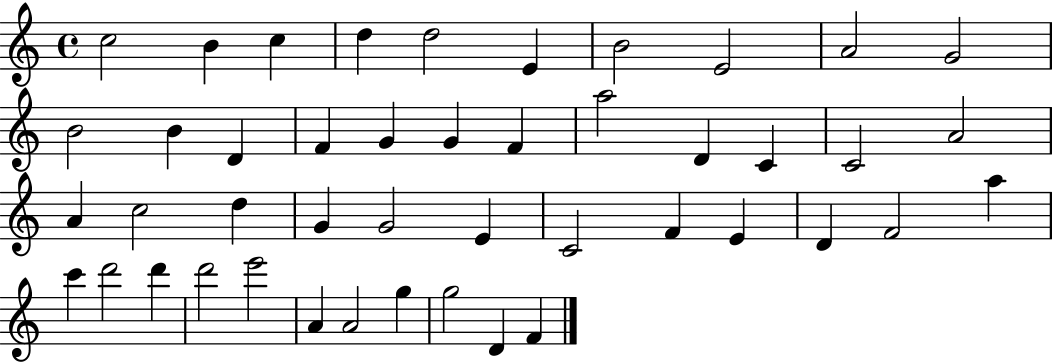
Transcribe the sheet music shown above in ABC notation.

X:1
T:
M:C
L:1/8
K:C
c4 B2 c2 | d2 d4 E2 | B4 E4 | A4 G4 |
B4 B2 D2 | F2 G2 G2 F2 | a4 D2 C2 | C4 A4 |
A2 c4 d2 | G2 G4 E2 | C4 F2 E2 | D2 F4 a2 |
c'2 d'4 d'2 | d'4 e'4 | A2 A4 g2 | g4 D2 F2 |]